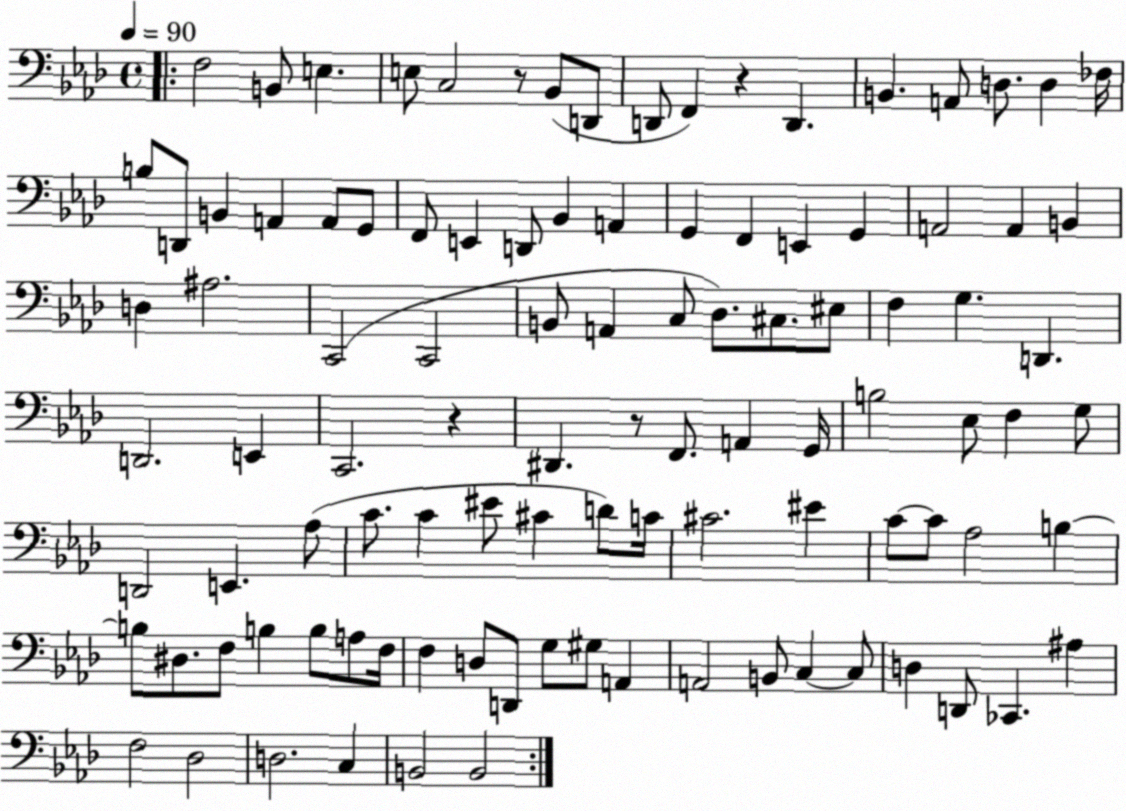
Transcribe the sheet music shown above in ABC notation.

X:1
T:
M:C
L:1/8
Q:1/4=90
K:Ab clef=bass
|: F,4 =B,, =E,3 | =E, C,4 z (B,, =D,, | =D,, F,,2) z2 =D,,3 | =B,,3 =A,, =D,3/2 =D,2 _F,/2 |
=B, =D,, =B,,2 =A,,2 =A,, G,, | F,, =E,,2 =D,, B,,2 =A,,2 | G,,2 F,,2 =E,,2 G,,2 | =A,,4 =A,,2 =B,,2 |
=D,2 ^A,6 | (C,,4 C,,4 | =B,, =A,,2 C, D,3/2) ^C,3/2 ^E, | F,2 G,3 =D,,3 |
=D,,6 =E,,2 | C,,6 z2 | ^D,,3 z F,,3/2 =A,,2 G,,/2 | =B,4 E, F,2 G, |
=D,,4 =E,,3 (A, | C3/2 C2 ^E ^C2 =D) =C/2 | ^C6 ^E2 | C- C A,4 =B,2- |
=B, ^D,3/2 F, =B,2 =B, =A, F,/2 | F,2 =D, =D,, G, ^G, =A,,2 | =A,,4 =B,, C,2- C, | =D,2 =D,, _C,,3 ^A,2 |
F,4 D,4 | =D,6 C,2 | =B,,4 =B,,4 :|